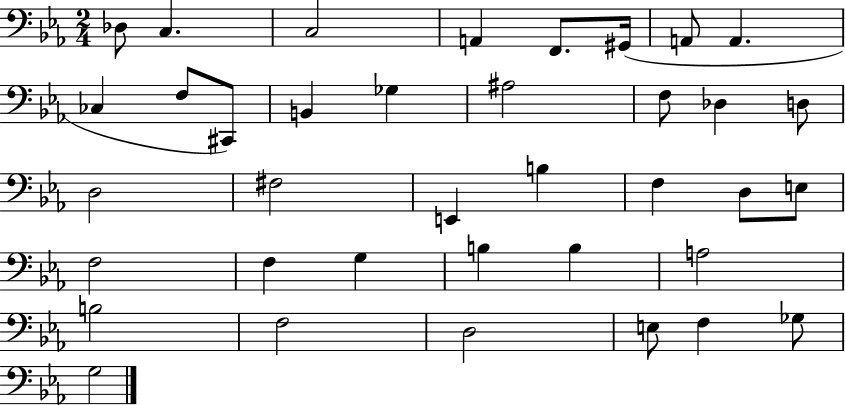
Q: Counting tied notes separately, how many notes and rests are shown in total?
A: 37